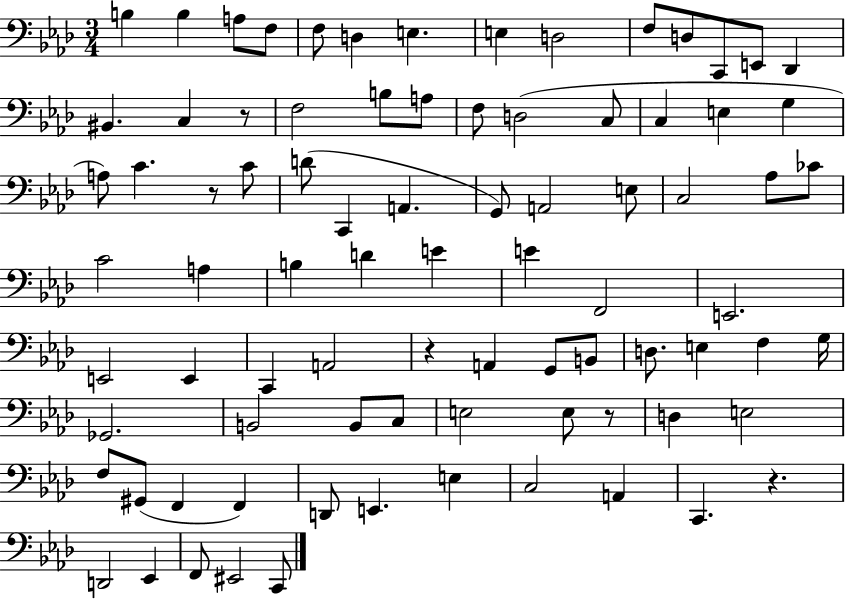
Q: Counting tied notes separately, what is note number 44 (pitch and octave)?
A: F2